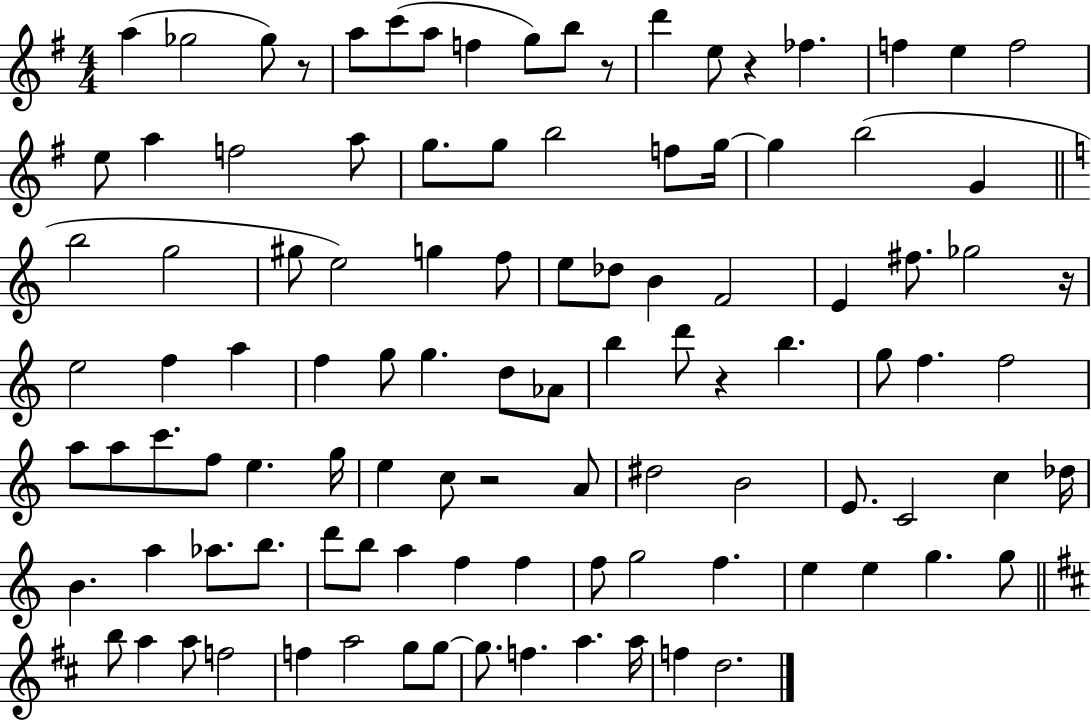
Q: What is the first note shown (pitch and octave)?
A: A5